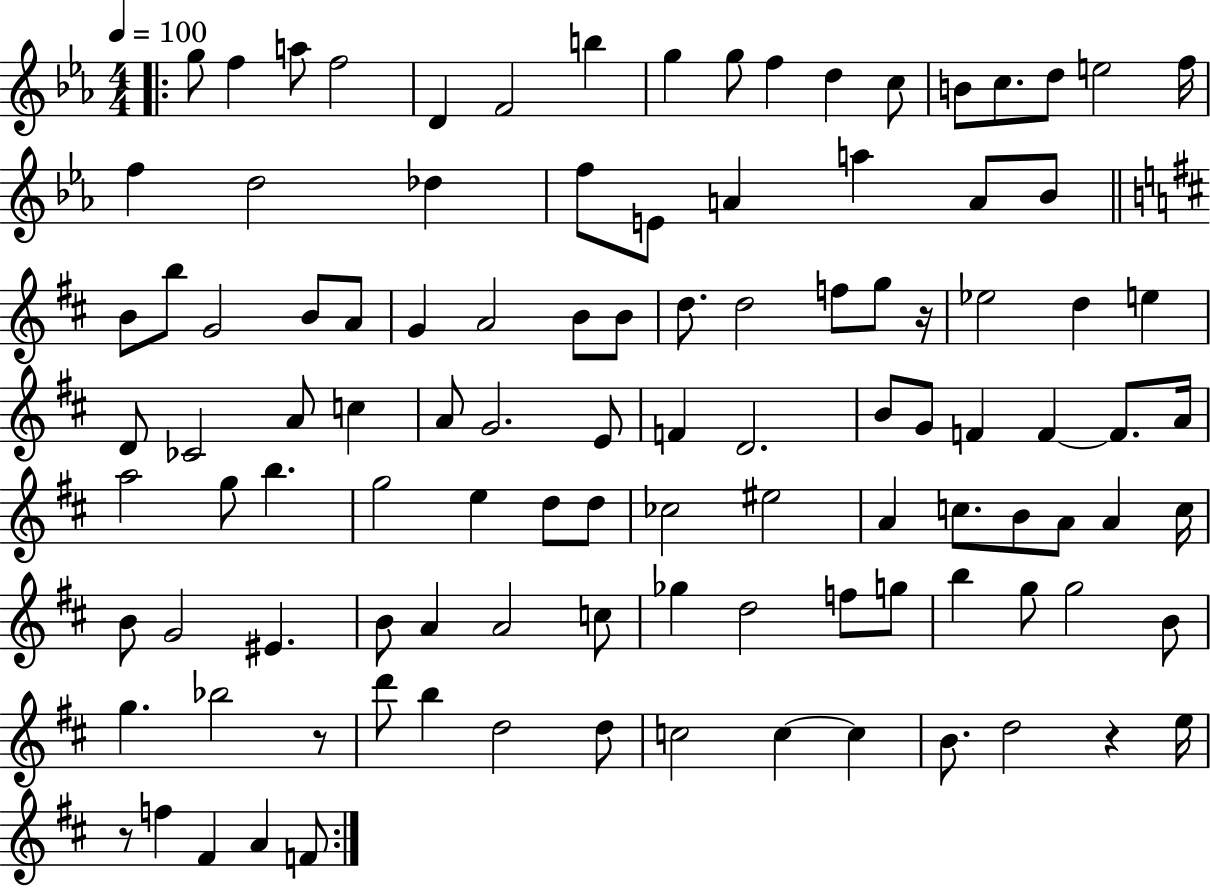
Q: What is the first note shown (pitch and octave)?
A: G5